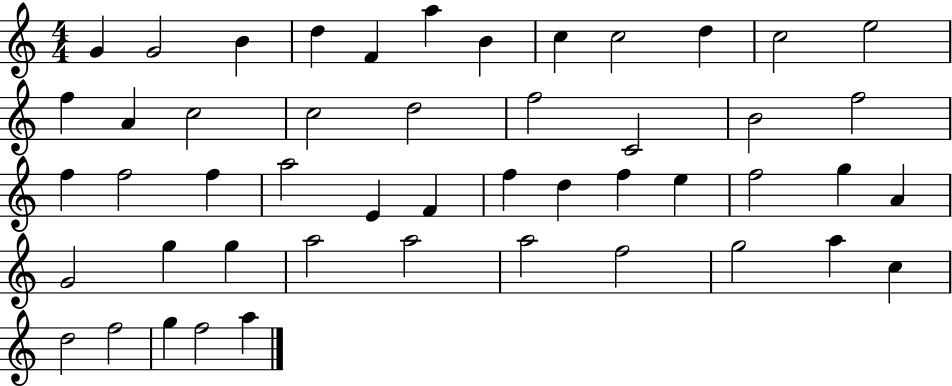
G4/q G4/h B4/q D5/q F4/q A5/q B4/q C5/q C5/h D5/q C5/h E5/h F5/q A4/q C5/h C5/h D5/h F5/h C4/h B4/h F5/h F5/q F5/h F5/q A5/h E4/q F4/q F5/q D5/q F5/q E5/q F5/h G5/q A4/q G4/h G5/q G5/q A5/h A5/h A5/h F5/h G5/h A5/q C5/q D5/h F5/h G5/q F5/h A5/q